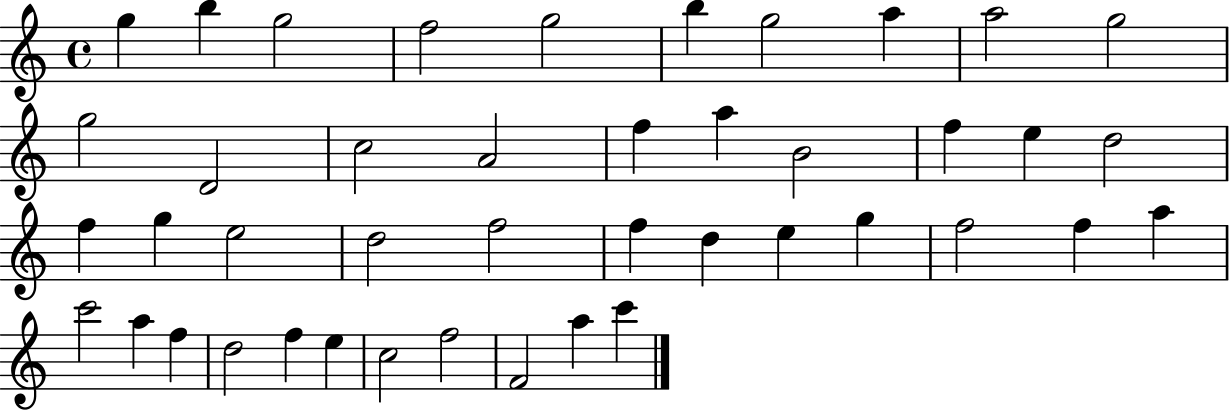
G5/q B5/q G5/h F5/h G5/h B5/q G5/h A5/q A5/h G5/h G5/h D4/h C5/h A4/h F5/q A5/q B4/h F5/q E5/q D5/h F5/q G5/q E5/h D5/h F5/h F5/q D5/q E5/q G5/q F5/h F5/q A5/q C6/h A5/q F5/q D5/h F5/q E5/q C5/h F5/h F4/h A5/q C6/q